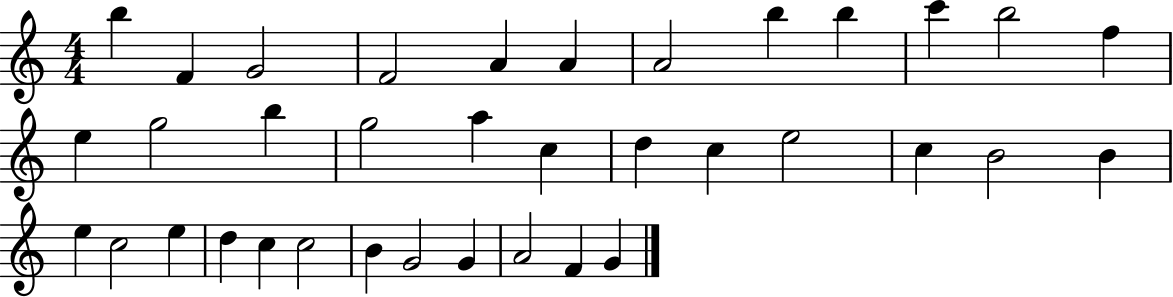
X:1
T:
M:4/4
L:1/8
K:C
b2 F2 G4 | F4 A2 A2 | A4 b2 b2 | c'2 b4 f2 |
e2 g4 b2 | g4 a2 c2 | d2 c2 e4 | c2 B4 B2 |
e2 c4 e2 | d2 c2 c4 | B2 G4 G2 | A4 F2 G2 |]